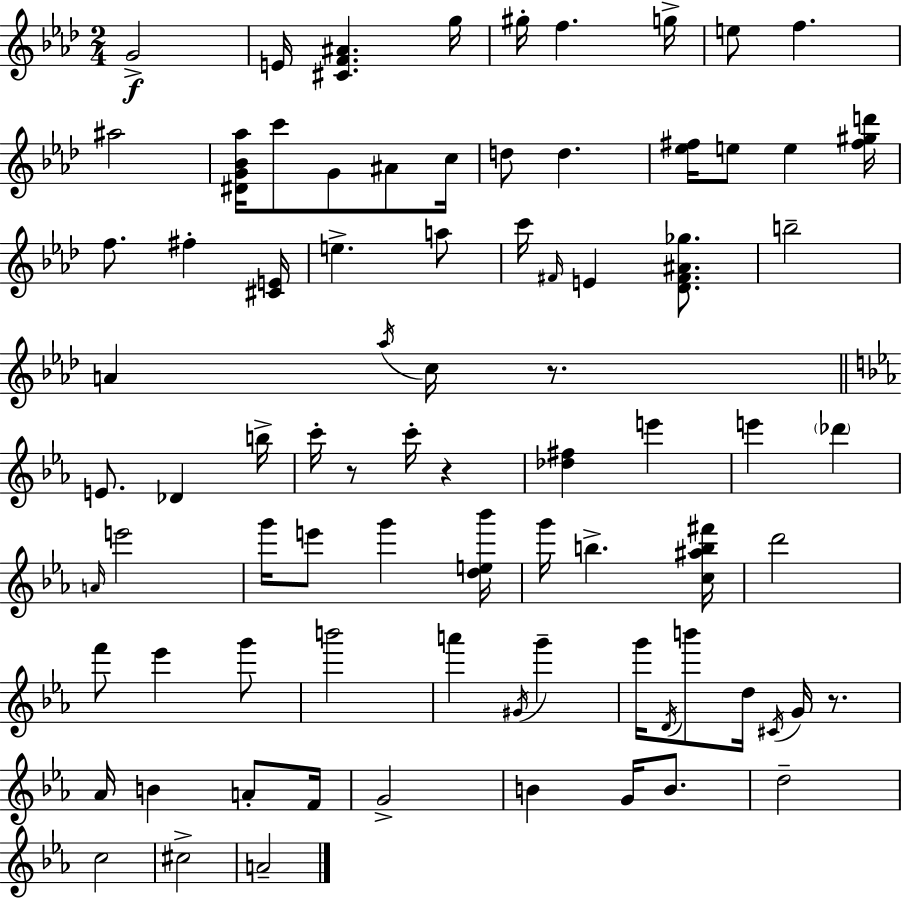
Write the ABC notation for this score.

X:1
T:
M:2/4
L:1/8
K:Ab
!f!!accent!G4 | =E/2 [^CF^A]3 g/2 | .^g/2 f3 !accent!=g/2 | =e f3 |
^a4 | [^DGBa]/2 c' G ^A c/2 | =d =d3 | [e^f]/2 =e =e2 [^f^g=d']/2 |
f3/2 .^f2 [^C=E]/2 | !accent!=e3 =a | c'/2 {^F/2} =E2 [D^F^A_g]3/2 | !tenuto!=b4 |
=A2 {/_a/2} c/2 z3/2 ||
K:Eb
=E3/2 _D2 !accent!=b/2 | .c'/2 z .c'/2 z2 | [_d^f]2 =e'2 | =e'2 _d'2 |
{=A/2} =e'4 | g'/2 =e' g'2 [d=eb']/2 | g'/2 !accent!=b3 [c^a=b^f']/2 | d'4 |
f' e'2 g' | =b'4 | =a'2 {/^G/2} !tenuto!=g'2 | g'/2 {/D/2} =b' d/2 {/^C/2} G/2 z3/2 |
A/2 =B2 .=A F/2 | !accent!G4 | =B2 G/2 =B3/2 | !tenuto!d4 |
c4 | !accent!^c4 | !tenuto!=A4 |]